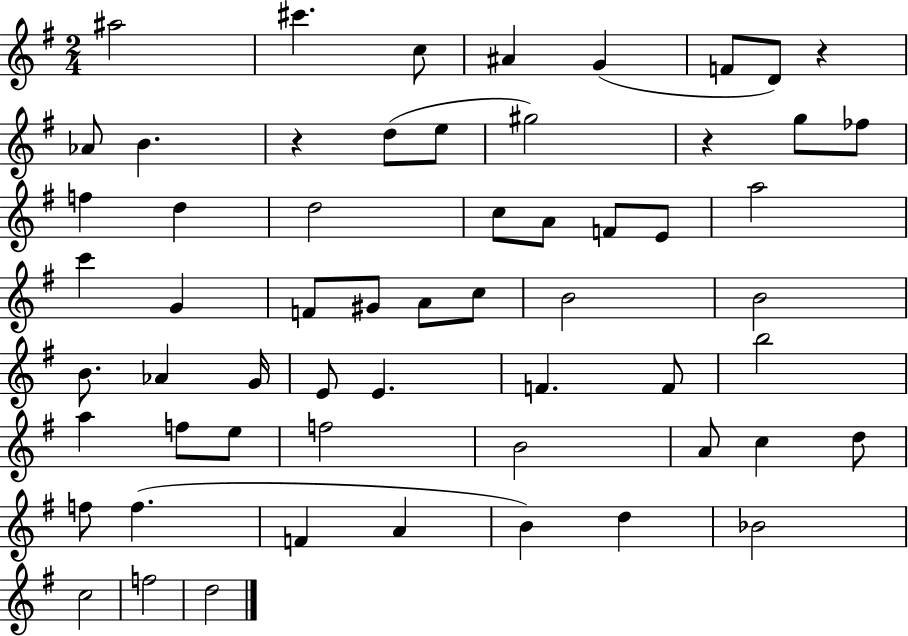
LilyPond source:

{
  \clef treble
  \numericTimeSignature
  \time 2/4
  \key g \major
  ais''2 | cis'''4. c''8 | ais'4 g'4( | f'8 d'8) r4 | \break aes'8 b'4. | r4 d''8( e''8 | gis''2) | r4 g''8 fes''8 | \break f''4 d''4 | d''2 | c''8 a'8 f'8 e'8 | a''2 | \break c'''4 g'4 | f'8 gis'8 a'8 c''8 | b'2 | b'2 | \break b'8. aes'4 g'16 | e'8 e'4. | f'4. f'8 | b''2 | \break a''4 f''8 e''8 | f''2 | b'2 | a'8 c''4 d''8 | \break f''8 f''4.( | f'4 a'4 | b'4) d''4 | bes'2 | \break c''2 | f''2 | d''2 | \bar "|."
}